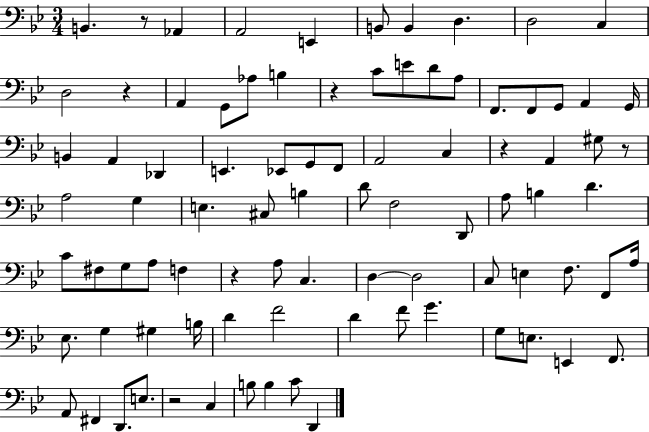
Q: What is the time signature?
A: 3/4